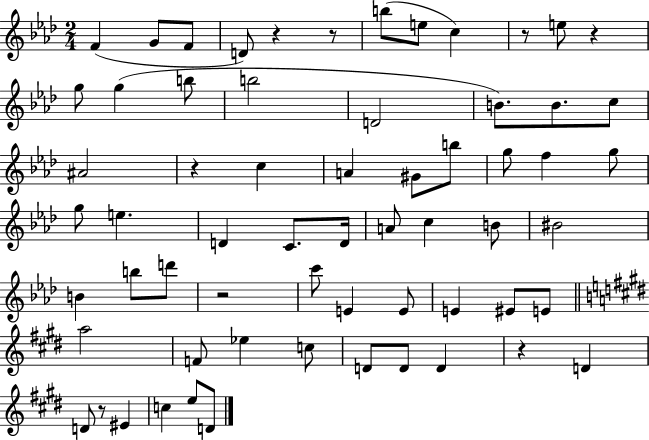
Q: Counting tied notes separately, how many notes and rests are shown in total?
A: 63